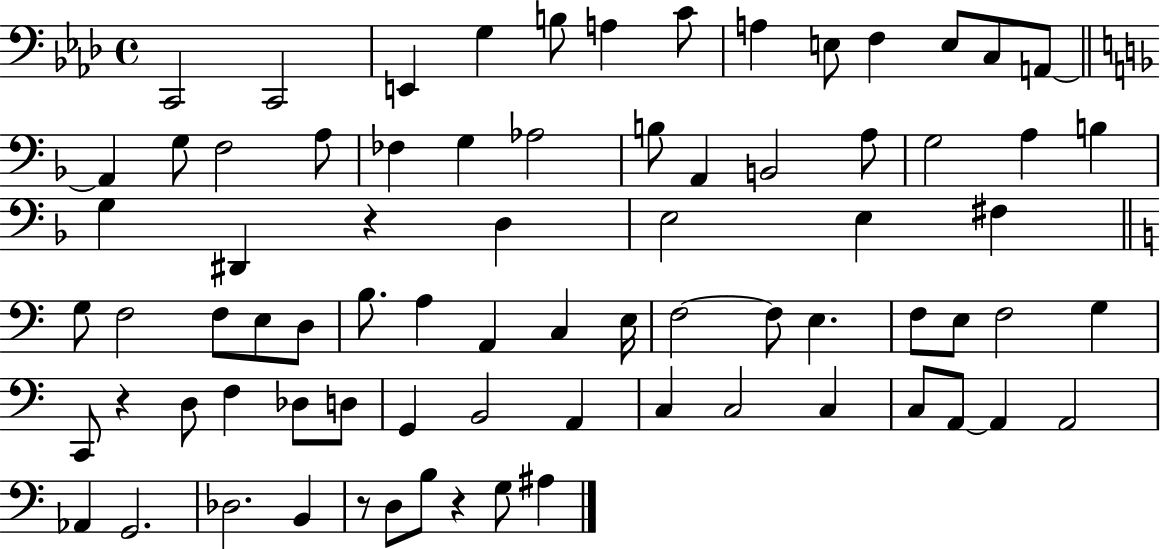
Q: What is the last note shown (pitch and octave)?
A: A#3